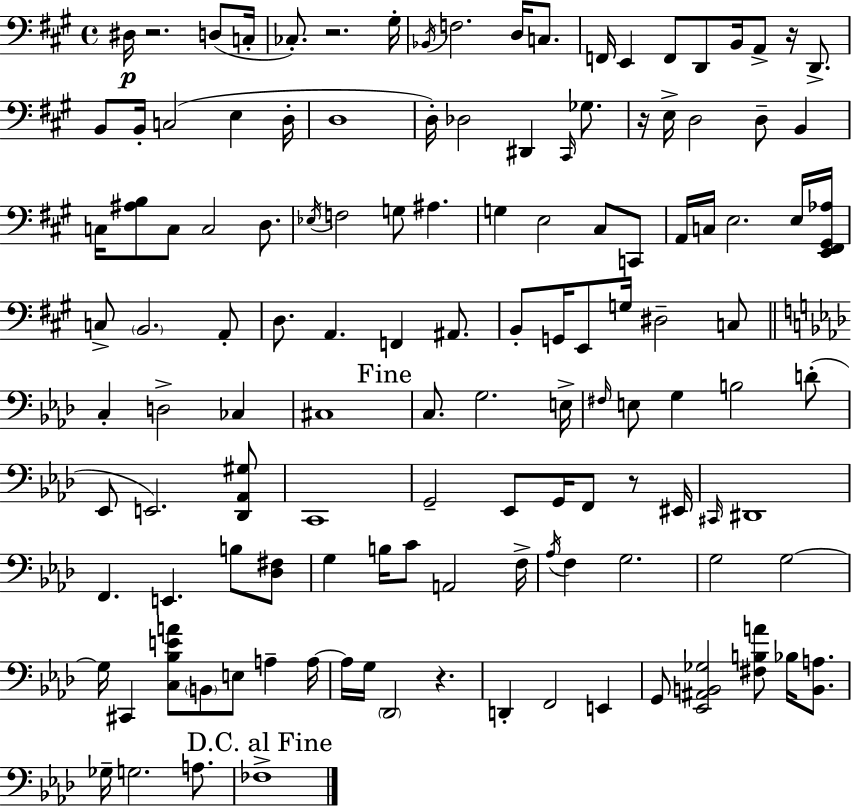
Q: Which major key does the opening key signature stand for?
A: A major